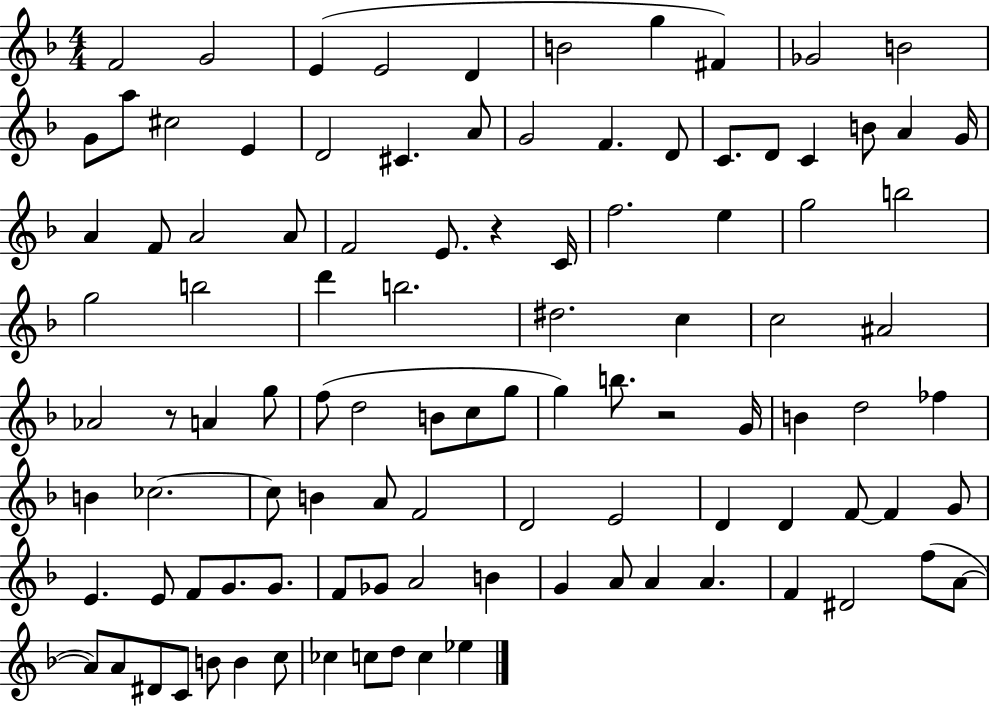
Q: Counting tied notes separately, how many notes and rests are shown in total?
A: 104